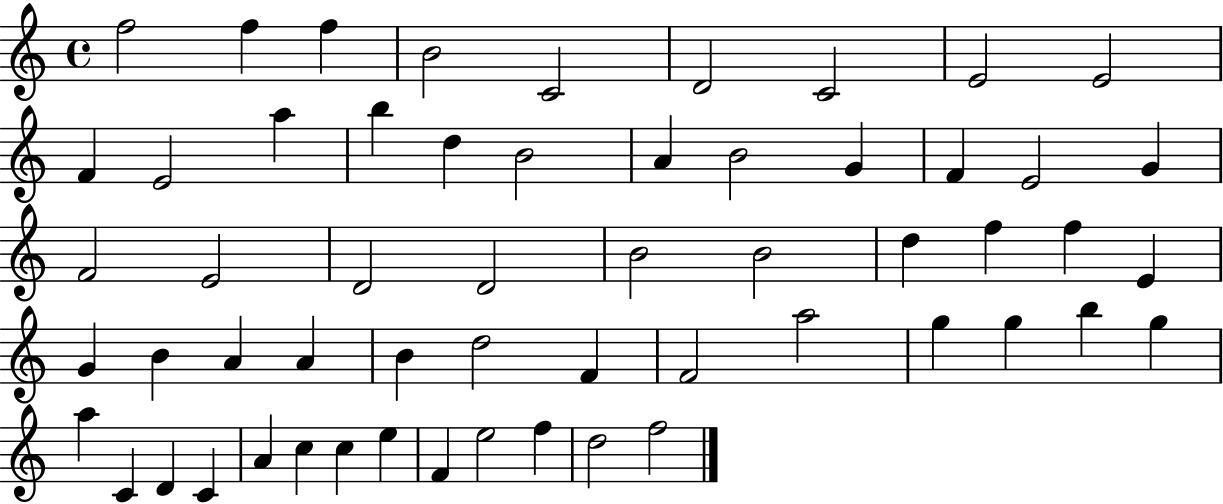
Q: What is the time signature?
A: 4/4